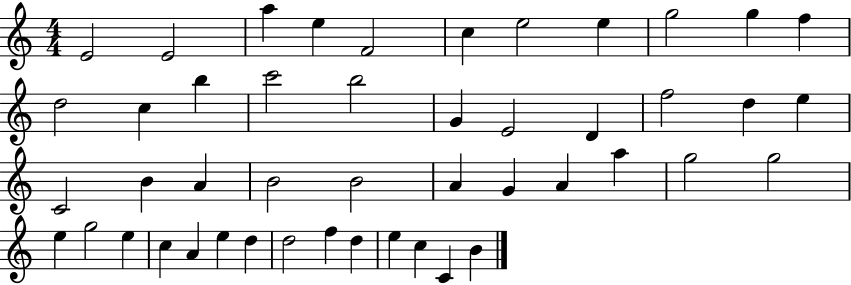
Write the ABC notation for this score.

X:1
T:
M:4/4
L:1/8
K:C
E4 E4 | a2 e2 F4 | c2 e4 e2 | g4 g2 f2 |
d4 c2 b2 | c'4 b4 | G2 E4 D2 | f4 d2 e2 |
C4 B2 A2 | B4 B4 | A2 G2 A2 a2 | g4 g4 |
e2 g4 e2 | c2 A2 e2 d2 | d4 f2 d2 | e2 c2 C2 B2 |]